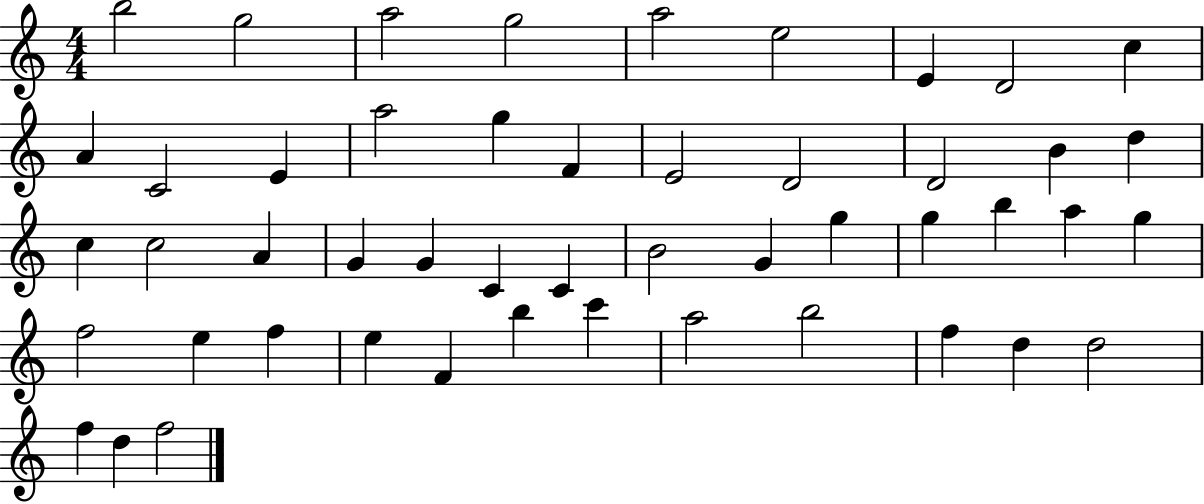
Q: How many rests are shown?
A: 0